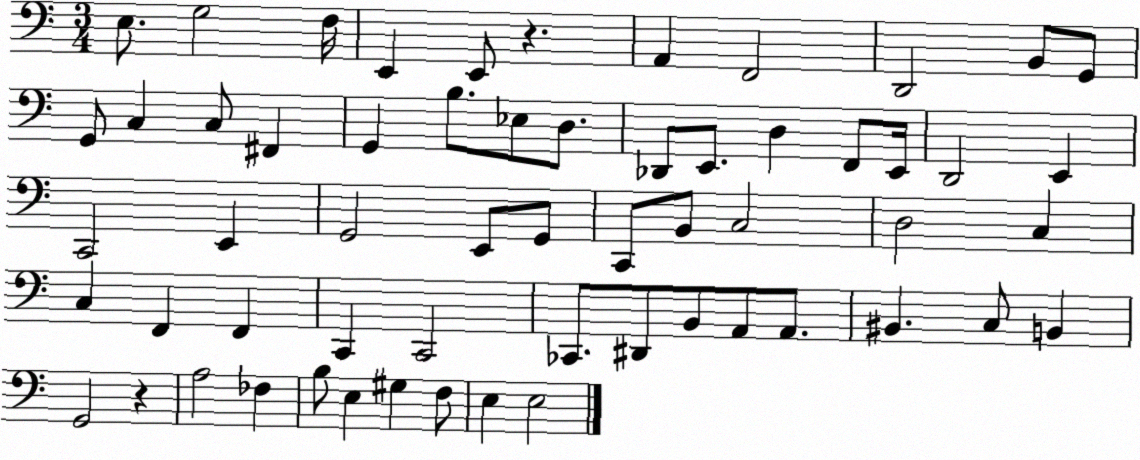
X:1
T:
M:3/4
L:1/8
K:C clef=bass
E,3/2 G,4 F,/2 | E,,2 E,, z3 | A,,2 F,,4 | D,,4 B,, G,, |
G,, C,2 C, ^F,,2 | G,,2 B,3/2 _E, D,3/2 | _D,, E,,3/2 =D,2 F,, E,,/2 | D,,4 E,,2 |
C,,4 E,,2 | G,,4 E,, G,, | C,, B,, C,4 | D,4 C,2 |
C,2 F,,2 F,,2 | C,,2 C,,4 | _C,,3/2 ^D,, B,, A,, A,,3/2 | ^B,,3 C, =B,,2 |
G,,4 z2 | A,4 _F,2 | B, E,2 ^G,2 F, | E,2 E,4 |]